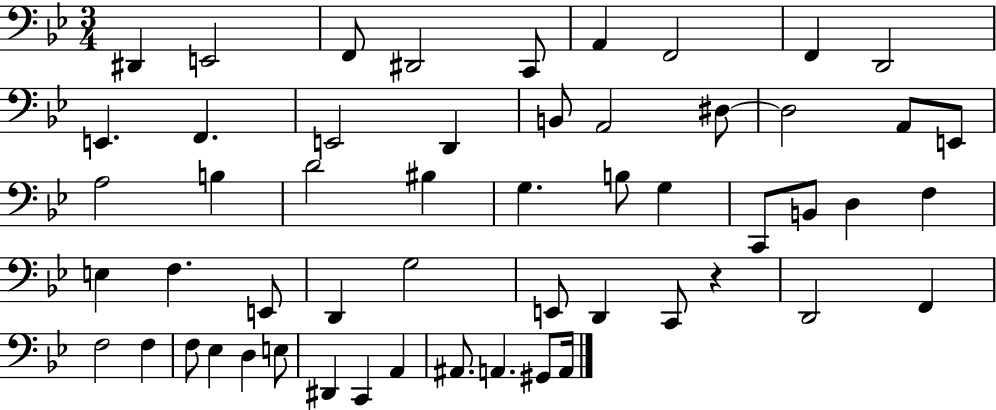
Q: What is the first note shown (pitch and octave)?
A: D#2